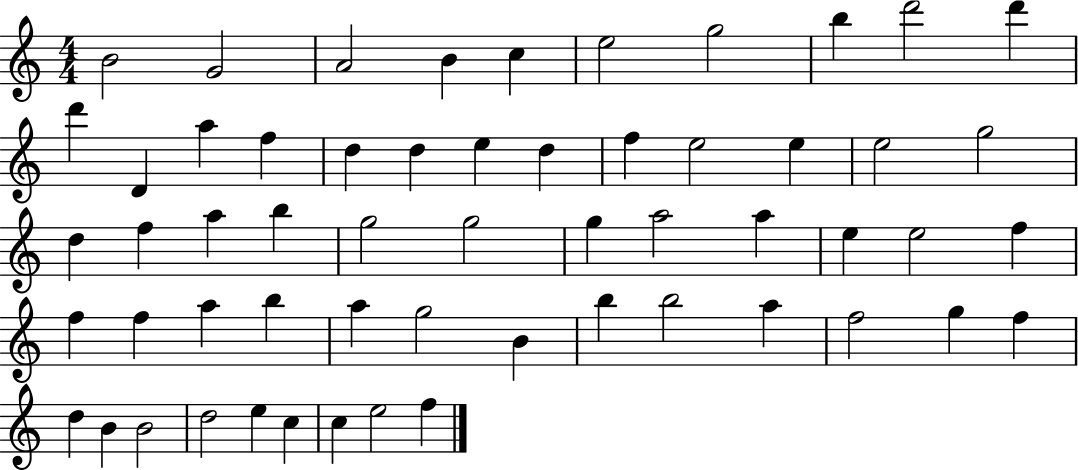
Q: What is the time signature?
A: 4/4